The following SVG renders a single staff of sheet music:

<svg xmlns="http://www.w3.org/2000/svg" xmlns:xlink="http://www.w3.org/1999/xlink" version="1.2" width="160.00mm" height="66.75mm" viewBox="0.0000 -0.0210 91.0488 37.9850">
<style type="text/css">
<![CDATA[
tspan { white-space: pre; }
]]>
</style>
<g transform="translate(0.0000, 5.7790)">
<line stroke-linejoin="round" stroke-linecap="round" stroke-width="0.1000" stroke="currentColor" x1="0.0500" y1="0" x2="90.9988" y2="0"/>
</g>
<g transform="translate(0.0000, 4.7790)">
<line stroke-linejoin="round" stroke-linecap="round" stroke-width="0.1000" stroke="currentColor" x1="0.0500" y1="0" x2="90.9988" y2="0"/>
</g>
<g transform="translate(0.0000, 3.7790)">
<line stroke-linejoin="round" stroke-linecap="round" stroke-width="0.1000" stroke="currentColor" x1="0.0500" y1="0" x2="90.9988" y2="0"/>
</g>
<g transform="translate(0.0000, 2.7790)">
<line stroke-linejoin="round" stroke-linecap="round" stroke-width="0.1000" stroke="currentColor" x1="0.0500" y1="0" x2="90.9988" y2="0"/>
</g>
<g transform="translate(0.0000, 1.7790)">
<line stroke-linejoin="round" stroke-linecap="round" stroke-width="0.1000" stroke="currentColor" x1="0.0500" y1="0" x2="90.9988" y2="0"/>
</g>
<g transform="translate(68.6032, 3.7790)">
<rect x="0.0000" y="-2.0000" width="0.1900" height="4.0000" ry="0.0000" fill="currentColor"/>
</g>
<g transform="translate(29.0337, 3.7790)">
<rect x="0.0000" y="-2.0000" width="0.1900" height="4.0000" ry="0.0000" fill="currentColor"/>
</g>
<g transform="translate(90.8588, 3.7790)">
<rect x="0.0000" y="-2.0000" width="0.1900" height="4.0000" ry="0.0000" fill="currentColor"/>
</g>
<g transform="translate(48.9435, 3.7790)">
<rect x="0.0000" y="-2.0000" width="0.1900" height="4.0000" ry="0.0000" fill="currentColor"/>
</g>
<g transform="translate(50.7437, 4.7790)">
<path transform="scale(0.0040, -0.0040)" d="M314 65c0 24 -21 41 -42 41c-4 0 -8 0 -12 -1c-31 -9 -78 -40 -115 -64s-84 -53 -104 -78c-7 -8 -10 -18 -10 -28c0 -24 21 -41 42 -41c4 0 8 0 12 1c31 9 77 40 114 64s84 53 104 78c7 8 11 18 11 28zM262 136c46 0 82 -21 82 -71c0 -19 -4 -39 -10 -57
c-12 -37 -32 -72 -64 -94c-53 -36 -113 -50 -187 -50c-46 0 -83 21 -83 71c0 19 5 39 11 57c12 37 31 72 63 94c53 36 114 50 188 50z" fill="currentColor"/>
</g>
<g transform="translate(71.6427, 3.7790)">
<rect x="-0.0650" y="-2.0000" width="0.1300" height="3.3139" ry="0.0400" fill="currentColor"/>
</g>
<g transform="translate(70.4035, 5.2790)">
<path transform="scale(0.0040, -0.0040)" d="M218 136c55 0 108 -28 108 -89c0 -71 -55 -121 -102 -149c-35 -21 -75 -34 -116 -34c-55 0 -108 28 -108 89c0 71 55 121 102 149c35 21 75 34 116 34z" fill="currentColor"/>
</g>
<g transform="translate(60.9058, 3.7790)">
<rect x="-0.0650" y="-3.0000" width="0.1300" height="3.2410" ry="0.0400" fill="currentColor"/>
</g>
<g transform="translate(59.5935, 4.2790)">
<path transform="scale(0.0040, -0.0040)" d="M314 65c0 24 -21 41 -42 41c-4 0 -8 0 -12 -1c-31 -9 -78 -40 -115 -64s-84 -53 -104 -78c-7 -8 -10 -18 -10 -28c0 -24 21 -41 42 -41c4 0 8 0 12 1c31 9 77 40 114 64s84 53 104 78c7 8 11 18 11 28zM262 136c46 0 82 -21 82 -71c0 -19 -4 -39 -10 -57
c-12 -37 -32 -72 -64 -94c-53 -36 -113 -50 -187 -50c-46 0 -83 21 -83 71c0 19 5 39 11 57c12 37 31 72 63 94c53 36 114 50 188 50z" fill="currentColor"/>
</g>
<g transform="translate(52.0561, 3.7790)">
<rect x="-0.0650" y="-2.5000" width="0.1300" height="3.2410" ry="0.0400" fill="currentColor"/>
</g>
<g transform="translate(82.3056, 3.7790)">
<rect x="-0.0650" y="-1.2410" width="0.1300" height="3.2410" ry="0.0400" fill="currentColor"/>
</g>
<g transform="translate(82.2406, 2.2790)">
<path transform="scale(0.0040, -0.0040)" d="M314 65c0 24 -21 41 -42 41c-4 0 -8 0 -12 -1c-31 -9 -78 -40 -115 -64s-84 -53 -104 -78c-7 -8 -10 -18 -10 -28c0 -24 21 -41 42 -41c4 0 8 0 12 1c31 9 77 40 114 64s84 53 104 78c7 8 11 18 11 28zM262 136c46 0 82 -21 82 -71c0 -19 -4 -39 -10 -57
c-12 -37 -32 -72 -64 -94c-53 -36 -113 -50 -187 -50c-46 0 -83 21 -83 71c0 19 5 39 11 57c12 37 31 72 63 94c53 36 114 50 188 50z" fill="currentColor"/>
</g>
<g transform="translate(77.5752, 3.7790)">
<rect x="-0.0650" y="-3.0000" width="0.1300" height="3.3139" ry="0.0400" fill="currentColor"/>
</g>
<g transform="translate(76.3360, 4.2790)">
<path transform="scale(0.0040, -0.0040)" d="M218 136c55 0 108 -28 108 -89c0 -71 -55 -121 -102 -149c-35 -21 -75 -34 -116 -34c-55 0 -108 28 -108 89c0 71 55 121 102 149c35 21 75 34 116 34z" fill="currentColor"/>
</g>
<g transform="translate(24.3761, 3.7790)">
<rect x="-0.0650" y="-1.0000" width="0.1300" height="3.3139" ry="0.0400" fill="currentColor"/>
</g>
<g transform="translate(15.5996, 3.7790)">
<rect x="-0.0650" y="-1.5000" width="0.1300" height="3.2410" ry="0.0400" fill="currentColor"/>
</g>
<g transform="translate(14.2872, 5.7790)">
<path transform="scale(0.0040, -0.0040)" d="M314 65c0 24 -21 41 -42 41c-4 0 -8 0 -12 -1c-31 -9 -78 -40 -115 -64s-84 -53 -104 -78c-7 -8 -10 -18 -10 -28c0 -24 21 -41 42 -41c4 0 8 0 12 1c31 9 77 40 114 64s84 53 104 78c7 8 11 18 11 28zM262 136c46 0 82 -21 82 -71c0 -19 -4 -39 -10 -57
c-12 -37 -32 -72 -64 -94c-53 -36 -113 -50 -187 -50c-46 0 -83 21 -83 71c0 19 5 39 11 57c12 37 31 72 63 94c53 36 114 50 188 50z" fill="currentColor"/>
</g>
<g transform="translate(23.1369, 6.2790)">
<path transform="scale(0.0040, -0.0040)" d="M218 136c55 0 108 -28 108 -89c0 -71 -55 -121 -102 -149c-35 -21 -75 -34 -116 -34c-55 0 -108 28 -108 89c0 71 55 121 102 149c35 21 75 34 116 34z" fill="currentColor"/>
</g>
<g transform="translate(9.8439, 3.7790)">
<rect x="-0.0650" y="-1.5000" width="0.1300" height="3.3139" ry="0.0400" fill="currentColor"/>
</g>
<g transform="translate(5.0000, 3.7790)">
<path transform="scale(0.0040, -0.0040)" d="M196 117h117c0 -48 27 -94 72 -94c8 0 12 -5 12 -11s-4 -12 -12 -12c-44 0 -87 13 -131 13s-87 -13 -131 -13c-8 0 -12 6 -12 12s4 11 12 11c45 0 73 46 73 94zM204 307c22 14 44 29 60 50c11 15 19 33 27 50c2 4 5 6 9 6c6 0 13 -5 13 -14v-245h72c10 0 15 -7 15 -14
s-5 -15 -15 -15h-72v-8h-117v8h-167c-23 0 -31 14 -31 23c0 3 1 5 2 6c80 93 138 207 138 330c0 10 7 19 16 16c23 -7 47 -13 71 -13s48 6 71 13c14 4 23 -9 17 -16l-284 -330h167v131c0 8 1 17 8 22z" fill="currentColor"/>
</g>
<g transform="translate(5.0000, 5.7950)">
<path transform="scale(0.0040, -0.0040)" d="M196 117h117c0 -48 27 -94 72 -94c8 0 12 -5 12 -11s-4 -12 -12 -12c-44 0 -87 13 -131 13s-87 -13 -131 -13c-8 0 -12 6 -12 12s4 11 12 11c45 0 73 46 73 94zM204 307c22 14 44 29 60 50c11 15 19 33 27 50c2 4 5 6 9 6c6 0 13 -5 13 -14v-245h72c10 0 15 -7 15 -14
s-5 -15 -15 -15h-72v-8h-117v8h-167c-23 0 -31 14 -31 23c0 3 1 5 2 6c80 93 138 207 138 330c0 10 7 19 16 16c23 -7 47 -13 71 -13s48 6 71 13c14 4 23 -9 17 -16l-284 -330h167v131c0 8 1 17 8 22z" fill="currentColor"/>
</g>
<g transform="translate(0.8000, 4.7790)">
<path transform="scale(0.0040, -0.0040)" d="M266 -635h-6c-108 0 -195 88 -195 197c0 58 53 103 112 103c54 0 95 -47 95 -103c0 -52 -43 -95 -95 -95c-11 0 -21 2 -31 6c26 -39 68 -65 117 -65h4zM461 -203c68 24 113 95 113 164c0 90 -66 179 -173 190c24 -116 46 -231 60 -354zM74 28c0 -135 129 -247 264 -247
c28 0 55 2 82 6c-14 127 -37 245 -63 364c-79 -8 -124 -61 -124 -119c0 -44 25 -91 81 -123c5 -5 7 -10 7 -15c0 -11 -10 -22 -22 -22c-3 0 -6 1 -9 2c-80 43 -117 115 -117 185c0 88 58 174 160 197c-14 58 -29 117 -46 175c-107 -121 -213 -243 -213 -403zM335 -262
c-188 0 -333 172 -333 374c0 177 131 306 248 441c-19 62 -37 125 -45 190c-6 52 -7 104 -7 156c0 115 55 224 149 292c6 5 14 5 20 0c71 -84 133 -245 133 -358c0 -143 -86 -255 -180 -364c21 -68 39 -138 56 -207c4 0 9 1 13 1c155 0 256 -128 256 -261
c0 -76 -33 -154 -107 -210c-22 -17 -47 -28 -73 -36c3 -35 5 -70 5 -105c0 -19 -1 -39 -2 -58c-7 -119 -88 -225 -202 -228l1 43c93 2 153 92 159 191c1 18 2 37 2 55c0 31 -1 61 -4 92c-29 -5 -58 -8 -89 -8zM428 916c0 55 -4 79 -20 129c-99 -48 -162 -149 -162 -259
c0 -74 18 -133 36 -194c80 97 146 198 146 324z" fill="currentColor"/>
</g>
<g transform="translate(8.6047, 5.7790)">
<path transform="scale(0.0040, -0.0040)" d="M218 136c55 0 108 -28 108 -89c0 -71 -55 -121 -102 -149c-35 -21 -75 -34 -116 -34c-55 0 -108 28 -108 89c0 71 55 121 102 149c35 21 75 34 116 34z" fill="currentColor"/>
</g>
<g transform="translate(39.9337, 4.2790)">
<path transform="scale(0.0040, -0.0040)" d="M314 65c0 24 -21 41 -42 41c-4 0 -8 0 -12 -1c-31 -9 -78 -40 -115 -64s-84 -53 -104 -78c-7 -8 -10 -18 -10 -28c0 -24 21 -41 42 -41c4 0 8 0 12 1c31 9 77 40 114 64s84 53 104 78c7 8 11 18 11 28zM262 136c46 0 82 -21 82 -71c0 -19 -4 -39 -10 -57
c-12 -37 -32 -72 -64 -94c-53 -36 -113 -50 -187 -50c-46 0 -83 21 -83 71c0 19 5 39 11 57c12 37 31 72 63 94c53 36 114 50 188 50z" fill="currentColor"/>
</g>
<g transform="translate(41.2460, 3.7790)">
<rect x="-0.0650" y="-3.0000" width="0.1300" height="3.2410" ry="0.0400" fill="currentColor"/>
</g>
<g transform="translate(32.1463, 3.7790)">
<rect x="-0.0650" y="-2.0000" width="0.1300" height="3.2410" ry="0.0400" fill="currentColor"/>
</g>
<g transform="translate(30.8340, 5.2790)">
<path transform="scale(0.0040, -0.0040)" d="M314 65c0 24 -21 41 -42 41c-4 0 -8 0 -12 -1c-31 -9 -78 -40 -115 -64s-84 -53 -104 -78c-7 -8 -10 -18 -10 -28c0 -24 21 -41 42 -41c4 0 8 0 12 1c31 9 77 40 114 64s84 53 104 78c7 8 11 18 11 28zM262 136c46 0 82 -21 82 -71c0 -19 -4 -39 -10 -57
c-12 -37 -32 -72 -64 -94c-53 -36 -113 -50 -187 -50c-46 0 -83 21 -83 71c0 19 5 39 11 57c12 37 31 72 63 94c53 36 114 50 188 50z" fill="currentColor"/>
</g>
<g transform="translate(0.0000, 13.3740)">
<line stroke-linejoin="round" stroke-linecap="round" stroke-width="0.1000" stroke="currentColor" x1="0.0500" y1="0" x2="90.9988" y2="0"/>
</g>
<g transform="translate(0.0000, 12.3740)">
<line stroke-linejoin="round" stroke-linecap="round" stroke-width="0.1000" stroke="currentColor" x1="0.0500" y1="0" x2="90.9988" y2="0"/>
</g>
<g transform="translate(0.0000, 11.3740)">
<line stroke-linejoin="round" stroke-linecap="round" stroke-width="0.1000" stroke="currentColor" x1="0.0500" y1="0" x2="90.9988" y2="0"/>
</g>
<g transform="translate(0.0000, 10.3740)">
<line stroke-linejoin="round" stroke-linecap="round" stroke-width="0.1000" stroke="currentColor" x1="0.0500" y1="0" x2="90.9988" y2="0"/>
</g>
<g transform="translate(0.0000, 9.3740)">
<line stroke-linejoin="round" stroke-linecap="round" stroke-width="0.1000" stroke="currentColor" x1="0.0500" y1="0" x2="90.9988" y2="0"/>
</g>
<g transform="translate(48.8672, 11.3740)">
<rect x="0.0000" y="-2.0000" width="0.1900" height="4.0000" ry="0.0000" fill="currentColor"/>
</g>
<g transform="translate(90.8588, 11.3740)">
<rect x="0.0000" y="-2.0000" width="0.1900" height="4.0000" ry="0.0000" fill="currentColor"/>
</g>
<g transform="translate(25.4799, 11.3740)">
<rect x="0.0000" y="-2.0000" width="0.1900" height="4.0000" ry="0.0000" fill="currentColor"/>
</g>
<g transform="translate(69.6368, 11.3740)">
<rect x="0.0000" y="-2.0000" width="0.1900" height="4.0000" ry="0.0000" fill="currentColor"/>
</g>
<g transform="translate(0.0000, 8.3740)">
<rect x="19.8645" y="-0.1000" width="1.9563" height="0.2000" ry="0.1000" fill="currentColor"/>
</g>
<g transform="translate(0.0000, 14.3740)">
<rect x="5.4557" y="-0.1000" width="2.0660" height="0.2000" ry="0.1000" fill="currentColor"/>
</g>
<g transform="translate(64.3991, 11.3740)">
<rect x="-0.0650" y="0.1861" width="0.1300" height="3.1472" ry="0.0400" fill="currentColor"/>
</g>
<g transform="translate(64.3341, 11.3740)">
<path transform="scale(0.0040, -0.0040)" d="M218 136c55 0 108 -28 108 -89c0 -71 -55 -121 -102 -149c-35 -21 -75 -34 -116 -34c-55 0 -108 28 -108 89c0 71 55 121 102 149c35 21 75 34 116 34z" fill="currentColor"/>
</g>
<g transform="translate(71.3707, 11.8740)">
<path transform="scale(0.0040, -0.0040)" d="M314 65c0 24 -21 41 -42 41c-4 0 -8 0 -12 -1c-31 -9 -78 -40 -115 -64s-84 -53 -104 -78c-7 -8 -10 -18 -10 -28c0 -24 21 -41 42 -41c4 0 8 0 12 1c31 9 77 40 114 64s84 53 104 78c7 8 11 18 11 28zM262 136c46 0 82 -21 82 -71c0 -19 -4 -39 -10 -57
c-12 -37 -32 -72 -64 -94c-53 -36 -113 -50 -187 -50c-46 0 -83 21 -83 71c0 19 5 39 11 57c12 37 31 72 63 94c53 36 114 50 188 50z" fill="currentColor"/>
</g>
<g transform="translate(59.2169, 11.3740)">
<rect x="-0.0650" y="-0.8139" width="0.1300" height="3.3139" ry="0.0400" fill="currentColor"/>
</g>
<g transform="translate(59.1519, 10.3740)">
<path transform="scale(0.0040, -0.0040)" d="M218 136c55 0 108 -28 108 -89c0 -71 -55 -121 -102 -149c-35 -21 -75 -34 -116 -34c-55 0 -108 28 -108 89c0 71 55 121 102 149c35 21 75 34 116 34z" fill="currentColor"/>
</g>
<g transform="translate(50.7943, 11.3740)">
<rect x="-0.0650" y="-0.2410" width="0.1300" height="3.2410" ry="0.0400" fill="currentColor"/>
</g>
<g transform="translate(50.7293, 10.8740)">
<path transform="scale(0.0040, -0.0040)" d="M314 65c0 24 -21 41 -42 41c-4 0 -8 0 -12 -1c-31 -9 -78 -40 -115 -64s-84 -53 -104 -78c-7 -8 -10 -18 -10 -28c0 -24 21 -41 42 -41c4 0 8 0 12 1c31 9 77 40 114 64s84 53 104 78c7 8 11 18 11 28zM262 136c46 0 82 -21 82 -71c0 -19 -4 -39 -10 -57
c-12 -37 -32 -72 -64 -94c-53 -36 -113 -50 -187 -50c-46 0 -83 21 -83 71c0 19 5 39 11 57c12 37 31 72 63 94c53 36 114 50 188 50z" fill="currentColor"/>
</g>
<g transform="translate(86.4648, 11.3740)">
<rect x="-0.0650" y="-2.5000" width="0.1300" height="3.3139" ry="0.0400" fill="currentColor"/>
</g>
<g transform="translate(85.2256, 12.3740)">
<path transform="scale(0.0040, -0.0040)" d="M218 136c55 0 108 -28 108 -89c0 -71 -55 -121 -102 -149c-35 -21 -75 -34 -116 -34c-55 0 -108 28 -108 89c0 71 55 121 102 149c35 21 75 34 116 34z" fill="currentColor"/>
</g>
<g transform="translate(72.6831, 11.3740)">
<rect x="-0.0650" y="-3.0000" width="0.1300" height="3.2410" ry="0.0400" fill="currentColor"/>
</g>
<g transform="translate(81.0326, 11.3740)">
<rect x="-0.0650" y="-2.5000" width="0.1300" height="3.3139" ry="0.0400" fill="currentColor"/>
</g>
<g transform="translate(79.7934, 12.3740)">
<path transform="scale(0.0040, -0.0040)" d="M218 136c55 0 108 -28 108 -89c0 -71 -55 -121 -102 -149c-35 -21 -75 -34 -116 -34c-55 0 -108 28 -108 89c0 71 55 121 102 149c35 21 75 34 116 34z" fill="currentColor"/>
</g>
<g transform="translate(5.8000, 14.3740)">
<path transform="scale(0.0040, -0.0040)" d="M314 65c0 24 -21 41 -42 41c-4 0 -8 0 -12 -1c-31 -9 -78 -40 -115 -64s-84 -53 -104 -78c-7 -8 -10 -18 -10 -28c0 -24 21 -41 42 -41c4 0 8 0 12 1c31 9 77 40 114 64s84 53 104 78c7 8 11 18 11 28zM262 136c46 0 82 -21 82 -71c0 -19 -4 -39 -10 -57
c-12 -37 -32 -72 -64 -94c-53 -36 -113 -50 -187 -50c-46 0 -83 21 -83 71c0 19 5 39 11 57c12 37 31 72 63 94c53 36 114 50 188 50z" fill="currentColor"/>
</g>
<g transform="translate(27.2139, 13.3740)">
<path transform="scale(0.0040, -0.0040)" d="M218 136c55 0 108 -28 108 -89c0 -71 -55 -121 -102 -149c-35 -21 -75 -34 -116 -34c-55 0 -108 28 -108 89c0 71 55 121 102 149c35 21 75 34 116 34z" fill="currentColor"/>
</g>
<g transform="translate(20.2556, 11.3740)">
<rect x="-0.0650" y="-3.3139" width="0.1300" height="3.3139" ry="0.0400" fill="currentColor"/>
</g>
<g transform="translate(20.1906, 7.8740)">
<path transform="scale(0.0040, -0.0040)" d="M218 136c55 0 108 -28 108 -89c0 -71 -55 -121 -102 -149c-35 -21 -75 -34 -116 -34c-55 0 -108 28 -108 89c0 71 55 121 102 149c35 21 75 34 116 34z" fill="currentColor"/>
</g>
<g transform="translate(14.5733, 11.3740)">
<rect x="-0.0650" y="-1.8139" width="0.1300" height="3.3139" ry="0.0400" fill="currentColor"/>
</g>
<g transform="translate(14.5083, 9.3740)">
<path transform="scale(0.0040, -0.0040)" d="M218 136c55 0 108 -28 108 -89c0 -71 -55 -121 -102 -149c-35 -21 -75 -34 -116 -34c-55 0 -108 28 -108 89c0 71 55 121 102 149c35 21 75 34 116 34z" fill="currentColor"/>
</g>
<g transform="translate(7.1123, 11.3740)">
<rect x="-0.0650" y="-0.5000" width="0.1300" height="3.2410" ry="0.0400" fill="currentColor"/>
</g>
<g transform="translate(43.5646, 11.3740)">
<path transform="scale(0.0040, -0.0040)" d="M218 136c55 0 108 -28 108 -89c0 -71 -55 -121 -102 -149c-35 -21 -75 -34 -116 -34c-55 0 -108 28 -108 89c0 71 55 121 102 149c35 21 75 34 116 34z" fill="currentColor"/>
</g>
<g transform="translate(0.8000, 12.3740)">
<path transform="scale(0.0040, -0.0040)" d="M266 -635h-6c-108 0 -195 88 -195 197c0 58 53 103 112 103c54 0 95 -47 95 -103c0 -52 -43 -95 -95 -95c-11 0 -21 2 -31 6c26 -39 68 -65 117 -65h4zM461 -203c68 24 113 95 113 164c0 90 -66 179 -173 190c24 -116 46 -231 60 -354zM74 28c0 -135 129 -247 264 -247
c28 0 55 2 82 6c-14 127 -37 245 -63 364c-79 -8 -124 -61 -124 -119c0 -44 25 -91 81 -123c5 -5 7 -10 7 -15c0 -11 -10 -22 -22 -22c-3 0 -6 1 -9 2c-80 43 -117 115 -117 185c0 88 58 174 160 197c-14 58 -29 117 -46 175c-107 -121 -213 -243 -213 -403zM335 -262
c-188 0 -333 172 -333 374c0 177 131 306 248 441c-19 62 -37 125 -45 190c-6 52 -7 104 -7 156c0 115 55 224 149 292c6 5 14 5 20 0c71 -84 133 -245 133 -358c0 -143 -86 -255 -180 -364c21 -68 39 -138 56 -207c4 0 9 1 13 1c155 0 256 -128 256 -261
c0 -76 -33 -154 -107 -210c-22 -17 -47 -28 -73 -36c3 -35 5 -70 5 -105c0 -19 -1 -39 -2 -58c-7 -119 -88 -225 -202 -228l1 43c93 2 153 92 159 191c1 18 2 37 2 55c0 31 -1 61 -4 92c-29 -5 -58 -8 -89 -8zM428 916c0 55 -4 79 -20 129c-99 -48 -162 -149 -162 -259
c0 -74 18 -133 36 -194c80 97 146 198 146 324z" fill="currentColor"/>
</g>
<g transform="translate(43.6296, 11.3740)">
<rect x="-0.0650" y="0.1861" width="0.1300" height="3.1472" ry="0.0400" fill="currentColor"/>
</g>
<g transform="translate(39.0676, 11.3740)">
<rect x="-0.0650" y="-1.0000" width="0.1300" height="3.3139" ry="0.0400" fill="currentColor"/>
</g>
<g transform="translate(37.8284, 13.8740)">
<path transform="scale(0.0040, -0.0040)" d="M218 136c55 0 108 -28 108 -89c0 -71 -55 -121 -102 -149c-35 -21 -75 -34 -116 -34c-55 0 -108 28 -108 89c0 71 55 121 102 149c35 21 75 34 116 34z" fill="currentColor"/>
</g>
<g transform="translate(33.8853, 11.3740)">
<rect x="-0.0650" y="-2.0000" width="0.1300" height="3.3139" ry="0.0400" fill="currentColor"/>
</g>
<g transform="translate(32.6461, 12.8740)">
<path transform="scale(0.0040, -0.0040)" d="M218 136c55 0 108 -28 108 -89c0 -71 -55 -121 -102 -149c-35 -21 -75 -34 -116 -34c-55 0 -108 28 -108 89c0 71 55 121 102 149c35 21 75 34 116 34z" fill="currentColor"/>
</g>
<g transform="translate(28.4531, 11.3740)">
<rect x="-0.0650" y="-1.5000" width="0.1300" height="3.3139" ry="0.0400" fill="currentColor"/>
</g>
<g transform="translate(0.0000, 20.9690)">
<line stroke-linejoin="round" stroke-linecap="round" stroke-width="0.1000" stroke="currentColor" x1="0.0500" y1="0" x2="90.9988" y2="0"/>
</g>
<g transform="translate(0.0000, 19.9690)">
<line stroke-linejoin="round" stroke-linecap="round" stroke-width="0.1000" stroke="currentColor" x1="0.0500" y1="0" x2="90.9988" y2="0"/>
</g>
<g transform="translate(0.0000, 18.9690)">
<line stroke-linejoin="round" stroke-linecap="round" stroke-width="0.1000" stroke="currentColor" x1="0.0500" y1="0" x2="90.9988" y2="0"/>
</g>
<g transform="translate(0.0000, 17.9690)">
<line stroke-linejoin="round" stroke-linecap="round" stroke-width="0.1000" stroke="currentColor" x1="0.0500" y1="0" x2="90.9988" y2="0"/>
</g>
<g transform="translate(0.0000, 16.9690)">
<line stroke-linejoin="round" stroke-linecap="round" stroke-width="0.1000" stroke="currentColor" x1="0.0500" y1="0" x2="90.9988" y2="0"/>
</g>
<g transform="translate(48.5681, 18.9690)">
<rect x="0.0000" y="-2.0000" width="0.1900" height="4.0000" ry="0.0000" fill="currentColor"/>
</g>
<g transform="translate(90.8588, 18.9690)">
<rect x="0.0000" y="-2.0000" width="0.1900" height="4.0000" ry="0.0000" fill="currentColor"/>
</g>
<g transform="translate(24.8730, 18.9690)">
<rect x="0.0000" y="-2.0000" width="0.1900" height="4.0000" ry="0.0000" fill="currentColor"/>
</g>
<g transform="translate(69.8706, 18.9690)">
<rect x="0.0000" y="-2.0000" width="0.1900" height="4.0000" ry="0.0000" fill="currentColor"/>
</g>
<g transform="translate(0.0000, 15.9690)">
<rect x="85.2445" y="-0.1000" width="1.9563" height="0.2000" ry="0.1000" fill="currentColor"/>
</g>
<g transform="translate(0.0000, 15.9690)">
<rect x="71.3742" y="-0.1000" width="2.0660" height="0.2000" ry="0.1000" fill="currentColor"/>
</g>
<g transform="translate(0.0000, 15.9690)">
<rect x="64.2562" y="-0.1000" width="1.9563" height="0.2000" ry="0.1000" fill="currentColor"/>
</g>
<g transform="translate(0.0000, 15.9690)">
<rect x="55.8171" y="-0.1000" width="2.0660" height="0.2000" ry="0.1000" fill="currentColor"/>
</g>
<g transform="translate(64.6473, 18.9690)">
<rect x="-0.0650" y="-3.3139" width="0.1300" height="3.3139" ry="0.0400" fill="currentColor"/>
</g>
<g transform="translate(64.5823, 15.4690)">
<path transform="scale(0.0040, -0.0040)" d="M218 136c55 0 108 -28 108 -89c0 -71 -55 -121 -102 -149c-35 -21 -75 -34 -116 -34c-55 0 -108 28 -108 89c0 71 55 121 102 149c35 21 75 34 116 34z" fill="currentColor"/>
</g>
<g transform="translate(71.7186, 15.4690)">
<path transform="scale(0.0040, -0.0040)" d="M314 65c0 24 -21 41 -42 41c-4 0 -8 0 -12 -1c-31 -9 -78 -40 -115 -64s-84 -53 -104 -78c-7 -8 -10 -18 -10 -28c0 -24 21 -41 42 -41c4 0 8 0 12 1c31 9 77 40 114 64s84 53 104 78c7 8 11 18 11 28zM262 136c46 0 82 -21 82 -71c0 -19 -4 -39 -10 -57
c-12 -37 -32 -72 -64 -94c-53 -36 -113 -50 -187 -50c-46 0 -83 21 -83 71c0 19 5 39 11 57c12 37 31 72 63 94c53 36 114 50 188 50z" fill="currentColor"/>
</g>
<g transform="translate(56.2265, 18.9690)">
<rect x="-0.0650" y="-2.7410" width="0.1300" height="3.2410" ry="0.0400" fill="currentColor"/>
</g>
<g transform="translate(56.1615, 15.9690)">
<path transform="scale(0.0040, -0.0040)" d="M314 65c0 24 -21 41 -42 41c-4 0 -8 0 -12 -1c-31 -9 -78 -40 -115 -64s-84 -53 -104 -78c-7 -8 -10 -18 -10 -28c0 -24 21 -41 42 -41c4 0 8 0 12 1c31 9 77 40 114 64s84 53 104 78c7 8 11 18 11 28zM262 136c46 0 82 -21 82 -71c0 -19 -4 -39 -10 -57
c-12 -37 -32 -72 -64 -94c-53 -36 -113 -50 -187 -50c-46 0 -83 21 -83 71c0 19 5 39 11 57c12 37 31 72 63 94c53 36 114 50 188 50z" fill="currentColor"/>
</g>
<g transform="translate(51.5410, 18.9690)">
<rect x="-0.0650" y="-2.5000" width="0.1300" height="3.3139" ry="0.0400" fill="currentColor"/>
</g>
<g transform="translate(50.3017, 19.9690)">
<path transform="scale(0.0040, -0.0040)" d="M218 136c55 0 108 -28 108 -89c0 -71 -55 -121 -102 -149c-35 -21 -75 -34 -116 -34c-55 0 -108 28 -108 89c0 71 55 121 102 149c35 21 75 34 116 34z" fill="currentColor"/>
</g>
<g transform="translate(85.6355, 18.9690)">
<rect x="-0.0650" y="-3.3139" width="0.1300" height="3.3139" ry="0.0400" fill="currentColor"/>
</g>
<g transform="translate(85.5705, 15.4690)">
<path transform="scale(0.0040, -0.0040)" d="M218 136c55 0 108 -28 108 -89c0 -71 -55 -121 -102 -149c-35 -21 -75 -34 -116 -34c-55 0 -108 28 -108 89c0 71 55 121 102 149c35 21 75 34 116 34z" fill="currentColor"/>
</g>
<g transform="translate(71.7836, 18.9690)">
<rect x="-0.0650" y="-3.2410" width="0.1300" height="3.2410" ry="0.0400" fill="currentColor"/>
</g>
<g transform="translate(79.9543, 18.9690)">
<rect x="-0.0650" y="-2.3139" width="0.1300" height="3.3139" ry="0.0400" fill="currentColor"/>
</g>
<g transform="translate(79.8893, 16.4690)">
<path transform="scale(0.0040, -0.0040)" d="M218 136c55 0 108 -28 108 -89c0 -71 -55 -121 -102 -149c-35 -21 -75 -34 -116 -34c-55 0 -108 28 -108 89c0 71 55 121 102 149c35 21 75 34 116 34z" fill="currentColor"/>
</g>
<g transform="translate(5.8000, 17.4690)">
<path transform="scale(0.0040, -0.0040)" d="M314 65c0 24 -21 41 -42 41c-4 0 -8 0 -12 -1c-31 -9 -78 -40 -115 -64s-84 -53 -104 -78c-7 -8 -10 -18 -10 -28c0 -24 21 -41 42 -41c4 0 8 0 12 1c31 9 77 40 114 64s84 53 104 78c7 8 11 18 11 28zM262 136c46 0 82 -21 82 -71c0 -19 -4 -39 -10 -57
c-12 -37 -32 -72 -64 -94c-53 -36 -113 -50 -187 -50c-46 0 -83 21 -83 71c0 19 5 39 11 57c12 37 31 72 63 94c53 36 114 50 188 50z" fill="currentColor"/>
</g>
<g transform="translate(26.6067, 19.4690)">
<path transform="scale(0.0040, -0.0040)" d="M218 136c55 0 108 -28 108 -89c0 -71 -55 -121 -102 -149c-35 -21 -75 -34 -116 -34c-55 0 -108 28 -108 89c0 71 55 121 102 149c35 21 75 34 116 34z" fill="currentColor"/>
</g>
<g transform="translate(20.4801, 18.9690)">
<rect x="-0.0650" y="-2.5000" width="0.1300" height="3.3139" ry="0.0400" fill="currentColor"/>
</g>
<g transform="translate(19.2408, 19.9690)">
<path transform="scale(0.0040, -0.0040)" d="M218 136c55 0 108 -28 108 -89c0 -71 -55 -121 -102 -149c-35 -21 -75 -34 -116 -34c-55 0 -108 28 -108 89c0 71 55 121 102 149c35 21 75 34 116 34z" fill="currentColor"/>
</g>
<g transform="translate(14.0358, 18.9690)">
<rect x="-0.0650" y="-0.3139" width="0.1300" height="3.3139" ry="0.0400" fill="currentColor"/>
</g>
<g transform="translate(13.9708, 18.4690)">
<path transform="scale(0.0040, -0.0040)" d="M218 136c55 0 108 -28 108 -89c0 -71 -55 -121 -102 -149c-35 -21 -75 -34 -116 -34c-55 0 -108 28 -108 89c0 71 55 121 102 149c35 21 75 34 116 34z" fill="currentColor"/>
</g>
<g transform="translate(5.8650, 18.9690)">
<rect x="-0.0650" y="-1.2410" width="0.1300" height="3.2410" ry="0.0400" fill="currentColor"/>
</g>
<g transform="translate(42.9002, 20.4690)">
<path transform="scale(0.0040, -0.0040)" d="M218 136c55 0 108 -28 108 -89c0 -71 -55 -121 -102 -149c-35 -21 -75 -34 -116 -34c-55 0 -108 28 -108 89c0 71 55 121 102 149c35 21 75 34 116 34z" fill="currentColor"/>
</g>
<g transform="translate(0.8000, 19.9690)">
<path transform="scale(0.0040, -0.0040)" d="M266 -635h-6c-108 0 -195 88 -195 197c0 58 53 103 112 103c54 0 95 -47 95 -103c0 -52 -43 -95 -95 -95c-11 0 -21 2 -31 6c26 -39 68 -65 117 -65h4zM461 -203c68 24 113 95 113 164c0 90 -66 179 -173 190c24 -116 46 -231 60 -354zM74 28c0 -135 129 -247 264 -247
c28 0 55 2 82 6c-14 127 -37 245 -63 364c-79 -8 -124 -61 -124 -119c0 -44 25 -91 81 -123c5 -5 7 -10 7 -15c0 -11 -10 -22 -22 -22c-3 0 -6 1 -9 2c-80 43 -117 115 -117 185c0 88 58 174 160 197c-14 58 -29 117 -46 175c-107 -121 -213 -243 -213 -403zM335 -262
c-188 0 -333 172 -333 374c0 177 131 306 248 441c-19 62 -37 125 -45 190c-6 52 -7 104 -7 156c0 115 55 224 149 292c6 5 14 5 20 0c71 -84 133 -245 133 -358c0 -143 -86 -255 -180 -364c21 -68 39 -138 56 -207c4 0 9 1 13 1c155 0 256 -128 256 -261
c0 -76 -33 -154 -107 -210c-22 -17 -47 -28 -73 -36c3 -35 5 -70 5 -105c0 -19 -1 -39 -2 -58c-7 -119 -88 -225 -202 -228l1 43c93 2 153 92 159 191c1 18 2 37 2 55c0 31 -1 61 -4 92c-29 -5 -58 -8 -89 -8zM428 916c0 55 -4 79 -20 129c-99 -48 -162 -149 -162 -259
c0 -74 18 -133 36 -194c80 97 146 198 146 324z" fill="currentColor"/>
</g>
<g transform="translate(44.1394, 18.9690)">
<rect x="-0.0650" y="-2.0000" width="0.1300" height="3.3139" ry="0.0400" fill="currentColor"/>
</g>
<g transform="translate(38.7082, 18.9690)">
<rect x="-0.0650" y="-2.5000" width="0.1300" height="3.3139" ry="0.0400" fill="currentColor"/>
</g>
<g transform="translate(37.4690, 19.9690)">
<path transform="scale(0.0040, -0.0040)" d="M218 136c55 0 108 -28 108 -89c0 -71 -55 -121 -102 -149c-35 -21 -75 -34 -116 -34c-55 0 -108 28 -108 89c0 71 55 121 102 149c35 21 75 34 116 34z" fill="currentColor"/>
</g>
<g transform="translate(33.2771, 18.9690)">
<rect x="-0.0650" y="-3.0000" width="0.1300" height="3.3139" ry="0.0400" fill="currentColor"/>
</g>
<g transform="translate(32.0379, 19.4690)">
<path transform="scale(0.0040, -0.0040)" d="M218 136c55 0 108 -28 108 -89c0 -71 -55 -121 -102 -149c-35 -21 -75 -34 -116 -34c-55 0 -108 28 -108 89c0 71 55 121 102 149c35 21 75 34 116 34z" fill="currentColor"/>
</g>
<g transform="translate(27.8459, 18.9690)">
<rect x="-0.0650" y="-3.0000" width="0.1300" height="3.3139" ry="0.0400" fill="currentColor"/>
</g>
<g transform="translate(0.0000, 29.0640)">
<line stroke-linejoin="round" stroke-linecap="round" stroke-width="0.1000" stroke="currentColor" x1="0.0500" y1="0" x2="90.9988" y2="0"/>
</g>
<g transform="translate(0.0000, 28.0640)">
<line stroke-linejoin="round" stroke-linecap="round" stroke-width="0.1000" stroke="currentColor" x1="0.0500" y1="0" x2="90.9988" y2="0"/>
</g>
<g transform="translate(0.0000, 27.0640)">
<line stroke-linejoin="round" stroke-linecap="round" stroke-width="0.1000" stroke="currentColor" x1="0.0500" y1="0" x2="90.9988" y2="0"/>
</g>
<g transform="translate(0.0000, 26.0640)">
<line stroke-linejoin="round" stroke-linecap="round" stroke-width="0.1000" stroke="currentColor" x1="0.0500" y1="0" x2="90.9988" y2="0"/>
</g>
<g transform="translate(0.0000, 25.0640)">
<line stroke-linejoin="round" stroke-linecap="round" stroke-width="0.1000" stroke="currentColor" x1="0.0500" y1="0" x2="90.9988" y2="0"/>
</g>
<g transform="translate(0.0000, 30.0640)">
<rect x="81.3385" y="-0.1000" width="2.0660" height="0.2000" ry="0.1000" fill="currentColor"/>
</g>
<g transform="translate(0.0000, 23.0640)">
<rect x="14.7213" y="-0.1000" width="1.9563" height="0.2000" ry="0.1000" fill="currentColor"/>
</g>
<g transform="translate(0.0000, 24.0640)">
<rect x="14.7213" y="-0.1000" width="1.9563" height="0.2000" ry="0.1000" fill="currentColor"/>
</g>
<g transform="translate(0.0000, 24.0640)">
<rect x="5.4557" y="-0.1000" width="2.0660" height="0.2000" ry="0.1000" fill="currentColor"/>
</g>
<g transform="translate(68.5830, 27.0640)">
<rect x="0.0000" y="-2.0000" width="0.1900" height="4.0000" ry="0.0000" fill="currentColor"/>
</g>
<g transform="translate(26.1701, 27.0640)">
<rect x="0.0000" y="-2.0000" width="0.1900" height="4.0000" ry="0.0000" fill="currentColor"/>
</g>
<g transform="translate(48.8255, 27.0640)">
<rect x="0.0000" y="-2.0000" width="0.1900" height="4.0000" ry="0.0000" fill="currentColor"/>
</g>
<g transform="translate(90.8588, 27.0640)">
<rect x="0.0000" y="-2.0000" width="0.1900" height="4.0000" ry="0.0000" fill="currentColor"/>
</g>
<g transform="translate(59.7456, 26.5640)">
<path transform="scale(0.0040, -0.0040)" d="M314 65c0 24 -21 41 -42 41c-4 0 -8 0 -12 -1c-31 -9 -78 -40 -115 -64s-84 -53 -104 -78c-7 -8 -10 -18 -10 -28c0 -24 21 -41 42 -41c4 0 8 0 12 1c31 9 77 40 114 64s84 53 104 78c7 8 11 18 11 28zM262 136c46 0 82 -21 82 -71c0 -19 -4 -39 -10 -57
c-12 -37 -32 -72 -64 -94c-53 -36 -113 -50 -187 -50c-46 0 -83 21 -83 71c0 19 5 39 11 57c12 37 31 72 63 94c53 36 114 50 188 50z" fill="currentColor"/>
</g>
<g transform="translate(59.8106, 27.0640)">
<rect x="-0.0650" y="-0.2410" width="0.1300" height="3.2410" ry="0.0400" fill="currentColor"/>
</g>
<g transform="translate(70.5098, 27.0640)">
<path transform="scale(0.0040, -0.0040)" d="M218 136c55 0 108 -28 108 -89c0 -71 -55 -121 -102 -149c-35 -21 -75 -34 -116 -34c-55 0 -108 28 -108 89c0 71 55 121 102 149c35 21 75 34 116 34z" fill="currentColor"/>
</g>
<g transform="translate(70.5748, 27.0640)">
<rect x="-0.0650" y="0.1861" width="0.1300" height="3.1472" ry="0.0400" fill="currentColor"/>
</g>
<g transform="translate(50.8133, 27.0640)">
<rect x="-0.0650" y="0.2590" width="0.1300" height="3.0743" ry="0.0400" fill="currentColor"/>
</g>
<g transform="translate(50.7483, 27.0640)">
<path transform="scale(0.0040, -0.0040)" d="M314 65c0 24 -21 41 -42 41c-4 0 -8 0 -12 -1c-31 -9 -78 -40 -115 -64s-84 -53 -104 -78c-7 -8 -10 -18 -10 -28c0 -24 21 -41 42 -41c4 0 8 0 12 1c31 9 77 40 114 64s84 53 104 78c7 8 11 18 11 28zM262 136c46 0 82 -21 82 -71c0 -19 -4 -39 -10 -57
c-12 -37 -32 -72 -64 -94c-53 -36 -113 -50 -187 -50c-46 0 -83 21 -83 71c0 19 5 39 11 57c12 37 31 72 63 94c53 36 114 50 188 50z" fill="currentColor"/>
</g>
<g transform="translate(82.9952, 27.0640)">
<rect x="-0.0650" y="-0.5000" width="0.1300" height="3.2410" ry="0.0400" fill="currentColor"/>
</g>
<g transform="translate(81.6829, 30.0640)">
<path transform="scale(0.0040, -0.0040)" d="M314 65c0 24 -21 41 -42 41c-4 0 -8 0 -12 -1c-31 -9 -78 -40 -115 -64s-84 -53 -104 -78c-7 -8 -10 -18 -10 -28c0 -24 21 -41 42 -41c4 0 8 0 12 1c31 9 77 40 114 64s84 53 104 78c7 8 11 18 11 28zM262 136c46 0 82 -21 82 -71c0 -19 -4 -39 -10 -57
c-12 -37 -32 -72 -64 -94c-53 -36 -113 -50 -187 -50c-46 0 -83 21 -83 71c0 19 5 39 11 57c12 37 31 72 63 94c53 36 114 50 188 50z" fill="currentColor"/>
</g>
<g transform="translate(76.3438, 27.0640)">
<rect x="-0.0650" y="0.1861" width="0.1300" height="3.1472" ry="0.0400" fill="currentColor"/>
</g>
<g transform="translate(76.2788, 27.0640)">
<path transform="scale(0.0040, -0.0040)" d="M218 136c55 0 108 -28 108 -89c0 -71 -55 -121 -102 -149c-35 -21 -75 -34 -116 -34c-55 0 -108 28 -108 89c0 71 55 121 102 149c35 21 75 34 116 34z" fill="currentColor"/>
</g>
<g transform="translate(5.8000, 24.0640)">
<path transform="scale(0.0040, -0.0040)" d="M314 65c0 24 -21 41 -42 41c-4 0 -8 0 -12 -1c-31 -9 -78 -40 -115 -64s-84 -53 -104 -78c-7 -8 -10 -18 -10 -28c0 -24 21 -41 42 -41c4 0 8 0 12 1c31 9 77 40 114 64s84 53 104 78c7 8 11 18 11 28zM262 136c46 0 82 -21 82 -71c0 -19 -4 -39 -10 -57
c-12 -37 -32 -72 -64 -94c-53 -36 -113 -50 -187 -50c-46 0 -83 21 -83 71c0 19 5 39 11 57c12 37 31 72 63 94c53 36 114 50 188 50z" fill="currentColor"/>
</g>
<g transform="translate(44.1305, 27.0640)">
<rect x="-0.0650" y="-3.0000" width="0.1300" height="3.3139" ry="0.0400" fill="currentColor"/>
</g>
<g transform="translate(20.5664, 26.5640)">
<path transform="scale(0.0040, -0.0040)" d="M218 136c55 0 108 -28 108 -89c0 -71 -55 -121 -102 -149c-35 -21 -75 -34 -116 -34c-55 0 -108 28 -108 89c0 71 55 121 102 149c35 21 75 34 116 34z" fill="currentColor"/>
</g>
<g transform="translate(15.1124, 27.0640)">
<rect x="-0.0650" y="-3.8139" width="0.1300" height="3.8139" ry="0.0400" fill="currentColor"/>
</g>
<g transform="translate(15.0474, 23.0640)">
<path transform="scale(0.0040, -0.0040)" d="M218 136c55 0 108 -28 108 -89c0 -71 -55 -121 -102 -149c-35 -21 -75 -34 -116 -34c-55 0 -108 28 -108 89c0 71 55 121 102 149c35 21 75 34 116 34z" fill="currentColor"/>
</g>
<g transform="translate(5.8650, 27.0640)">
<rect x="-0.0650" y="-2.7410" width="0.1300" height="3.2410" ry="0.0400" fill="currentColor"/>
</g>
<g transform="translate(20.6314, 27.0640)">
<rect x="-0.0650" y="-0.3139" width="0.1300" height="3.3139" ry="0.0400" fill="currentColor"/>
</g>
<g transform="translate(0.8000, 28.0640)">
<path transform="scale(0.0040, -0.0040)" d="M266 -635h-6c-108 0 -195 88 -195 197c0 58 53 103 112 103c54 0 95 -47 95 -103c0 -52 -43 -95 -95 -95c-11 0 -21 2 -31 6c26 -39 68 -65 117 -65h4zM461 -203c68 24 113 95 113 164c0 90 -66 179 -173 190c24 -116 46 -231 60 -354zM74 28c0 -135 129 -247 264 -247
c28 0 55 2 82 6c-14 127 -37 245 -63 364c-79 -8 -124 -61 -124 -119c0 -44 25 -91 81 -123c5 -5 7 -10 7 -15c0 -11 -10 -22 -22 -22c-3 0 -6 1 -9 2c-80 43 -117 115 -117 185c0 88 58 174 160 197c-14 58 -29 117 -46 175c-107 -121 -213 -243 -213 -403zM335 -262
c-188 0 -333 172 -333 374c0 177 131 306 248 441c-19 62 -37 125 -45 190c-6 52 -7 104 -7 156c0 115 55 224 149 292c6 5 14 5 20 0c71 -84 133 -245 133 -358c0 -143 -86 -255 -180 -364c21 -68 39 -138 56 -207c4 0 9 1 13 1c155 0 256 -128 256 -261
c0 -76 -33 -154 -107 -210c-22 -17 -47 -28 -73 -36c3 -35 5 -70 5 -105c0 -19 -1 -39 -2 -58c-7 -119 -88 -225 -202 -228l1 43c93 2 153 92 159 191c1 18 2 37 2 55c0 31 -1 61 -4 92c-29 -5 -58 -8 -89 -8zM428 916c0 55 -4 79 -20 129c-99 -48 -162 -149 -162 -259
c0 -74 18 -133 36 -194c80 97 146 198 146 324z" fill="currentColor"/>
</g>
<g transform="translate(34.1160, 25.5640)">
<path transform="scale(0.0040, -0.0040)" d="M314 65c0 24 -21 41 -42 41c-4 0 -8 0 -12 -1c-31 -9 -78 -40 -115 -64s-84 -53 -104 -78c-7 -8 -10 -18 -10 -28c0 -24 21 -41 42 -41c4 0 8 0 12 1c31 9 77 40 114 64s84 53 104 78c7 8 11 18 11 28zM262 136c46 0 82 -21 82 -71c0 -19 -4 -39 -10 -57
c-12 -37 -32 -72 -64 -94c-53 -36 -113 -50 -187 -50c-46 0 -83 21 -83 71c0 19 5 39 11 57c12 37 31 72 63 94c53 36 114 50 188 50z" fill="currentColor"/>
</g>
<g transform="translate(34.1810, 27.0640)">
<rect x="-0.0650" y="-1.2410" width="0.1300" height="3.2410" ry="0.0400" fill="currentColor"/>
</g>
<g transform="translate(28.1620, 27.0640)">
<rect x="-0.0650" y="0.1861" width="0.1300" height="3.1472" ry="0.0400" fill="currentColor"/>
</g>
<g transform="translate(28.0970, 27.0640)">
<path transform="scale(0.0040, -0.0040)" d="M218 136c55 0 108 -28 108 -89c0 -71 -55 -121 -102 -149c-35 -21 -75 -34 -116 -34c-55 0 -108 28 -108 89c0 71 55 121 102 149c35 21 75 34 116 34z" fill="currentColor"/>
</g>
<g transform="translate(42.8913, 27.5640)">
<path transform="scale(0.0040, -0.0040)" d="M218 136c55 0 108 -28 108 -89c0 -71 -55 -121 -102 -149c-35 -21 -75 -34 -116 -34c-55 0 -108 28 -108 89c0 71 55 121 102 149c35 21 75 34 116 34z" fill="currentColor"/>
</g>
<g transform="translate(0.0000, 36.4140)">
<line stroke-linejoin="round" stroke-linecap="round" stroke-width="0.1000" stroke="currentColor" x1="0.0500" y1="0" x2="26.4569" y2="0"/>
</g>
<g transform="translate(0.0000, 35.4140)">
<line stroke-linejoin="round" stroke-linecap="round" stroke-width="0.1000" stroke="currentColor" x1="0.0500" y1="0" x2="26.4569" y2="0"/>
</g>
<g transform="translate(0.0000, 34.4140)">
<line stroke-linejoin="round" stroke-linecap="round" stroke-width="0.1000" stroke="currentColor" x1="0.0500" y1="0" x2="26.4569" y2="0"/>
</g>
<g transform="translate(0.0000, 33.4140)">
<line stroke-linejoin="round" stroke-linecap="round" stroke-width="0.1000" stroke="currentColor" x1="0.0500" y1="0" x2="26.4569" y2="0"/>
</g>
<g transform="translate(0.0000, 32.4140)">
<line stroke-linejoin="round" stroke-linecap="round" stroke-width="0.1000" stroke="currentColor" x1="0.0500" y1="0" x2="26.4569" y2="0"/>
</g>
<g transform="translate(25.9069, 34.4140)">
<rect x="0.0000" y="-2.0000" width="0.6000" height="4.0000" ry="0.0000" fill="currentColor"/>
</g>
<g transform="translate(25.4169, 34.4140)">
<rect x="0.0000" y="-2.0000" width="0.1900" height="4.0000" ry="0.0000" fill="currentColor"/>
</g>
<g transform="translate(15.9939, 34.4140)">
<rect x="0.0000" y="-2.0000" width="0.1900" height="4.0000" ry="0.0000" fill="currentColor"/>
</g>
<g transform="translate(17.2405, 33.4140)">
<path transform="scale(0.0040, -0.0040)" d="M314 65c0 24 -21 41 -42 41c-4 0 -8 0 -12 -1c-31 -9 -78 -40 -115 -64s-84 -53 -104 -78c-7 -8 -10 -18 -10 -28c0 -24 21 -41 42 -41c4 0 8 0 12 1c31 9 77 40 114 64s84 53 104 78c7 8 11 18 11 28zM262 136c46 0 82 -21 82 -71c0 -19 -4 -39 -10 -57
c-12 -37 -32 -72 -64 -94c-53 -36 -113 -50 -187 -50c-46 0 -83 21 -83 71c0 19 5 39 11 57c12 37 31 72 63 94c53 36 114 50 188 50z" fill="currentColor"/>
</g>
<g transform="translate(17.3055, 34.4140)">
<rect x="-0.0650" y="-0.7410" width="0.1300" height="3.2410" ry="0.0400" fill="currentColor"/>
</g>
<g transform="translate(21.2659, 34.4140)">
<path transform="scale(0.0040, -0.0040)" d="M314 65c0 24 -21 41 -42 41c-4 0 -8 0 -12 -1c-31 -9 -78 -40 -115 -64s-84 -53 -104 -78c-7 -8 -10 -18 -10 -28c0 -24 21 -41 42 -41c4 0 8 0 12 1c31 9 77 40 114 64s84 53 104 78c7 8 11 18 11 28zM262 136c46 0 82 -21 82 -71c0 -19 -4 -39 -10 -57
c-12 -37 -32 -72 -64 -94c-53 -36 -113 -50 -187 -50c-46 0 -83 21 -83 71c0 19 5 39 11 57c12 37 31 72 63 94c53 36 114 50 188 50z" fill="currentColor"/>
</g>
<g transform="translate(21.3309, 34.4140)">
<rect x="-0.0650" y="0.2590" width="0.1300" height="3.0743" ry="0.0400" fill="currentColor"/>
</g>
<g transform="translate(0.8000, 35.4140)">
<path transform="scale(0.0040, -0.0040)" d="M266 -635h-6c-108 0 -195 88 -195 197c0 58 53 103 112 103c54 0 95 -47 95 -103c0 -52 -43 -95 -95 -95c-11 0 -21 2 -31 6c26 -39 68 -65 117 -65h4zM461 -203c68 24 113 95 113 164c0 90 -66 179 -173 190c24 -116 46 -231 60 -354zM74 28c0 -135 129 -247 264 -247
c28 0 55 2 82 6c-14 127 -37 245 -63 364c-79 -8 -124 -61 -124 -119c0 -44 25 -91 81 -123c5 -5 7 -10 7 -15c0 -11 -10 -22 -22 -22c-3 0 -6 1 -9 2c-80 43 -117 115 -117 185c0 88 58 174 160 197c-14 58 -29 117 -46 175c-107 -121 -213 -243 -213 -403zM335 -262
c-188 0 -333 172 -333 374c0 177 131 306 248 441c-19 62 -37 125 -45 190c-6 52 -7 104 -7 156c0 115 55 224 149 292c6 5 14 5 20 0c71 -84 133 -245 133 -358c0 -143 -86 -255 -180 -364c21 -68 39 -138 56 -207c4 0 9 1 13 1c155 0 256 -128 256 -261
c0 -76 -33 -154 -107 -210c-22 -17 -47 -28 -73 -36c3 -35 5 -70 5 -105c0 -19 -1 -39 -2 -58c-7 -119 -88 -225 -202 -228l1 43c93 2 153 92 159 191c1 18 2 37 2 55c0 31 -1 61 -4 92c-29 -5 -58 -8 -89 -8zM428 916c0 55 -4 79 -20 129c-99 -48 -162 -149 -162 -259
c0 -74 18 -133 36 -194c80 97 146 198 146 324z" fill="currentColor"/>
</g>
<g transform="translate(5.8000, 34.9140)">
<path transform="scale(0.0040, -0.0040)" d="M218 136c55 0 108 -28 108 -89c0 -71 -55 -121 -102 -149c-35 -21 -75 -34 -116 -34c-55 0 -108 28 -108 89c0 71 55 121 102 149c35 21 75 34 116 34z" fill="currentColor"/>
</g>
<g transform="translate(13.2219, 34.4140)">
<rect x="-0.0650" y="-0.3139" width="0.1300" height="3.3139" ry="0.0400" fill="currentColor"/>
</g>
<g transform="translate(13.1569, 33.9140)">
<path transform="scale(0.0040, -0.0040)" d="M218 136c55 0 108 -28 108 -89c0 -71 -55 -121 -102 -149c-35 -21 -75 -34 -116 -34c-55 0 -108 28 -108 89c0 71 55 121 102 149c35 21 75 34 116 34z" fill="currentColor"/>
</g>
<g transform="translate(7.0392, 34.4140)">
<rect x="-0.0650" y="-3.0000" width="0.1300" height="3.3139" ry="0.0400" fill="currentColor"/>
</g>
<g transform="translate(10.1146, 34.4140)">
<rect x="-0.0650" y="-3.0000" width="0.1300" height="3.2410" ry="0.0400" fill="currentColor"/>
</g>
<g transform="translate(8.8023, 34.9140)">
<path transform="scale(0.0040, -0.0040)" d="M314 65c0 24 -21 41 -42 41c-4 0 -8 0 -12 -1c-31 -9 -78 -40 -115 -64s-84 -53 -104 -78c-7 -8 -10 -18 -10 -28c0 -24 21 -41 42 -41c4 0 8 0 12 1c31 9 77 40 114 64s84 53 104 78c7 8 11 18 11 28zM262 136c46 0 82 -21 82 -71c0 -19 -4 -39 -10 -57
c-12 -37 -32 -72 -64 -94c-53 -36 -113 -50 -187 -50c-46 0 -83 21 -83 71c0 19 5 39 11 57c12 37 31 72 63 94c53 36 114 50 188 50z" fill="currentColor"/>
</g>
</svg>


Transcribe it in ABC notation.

X:1
T:
M:4/4
L:1/8
K:C
E2 E4 D2 | F4 A4 | G4 A4 | F2 A2 e4 |
C4 f2 b2 | E2 F2 D2 B2 | c4 d2 B2 | A4 G2 G2 |
e4 c2 G2 | A2 A2 G2 F2 | G2 a4 b2 | b4 g2 b2 |
a4 c'2 c2 | B2 e4 A2 | B4 c4 | B2 B2 C4 |
A2 A4 c2 | d4 B4 |]